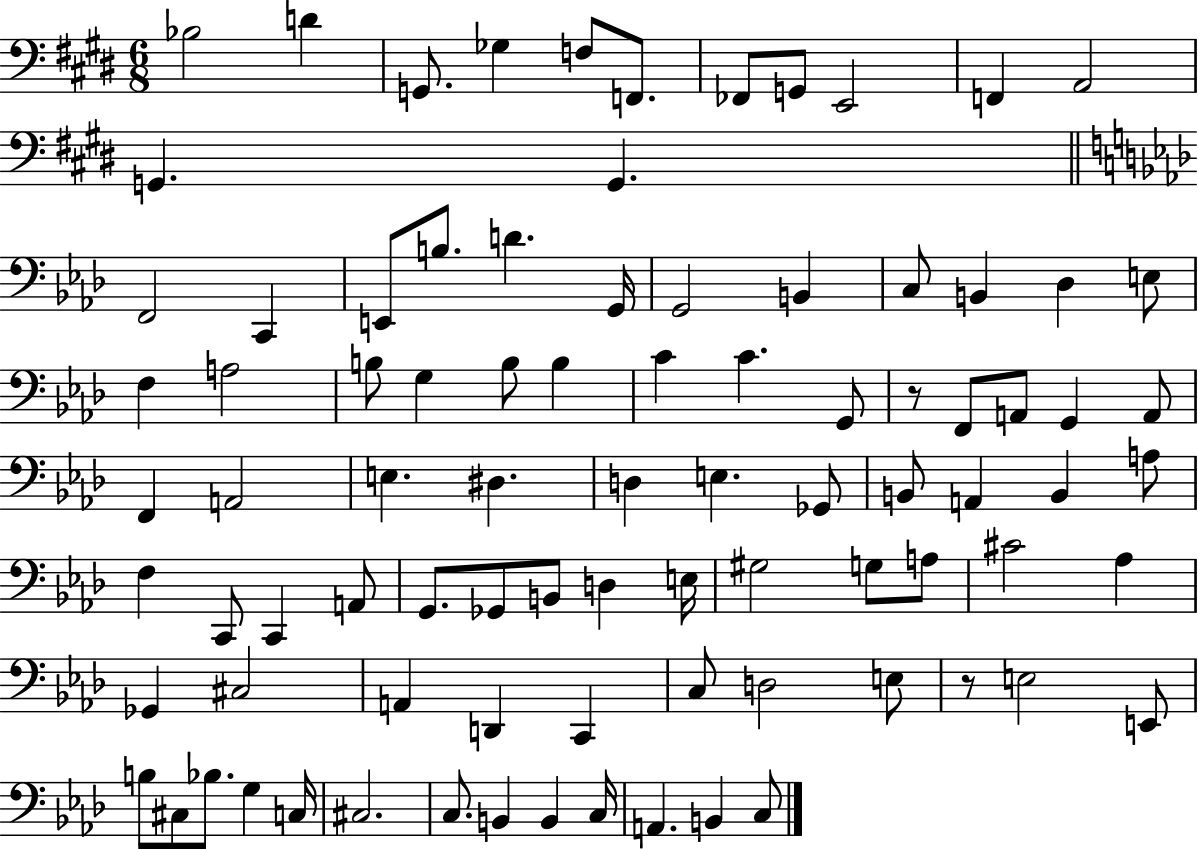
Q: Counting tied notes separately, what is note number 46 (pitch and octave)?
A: B2